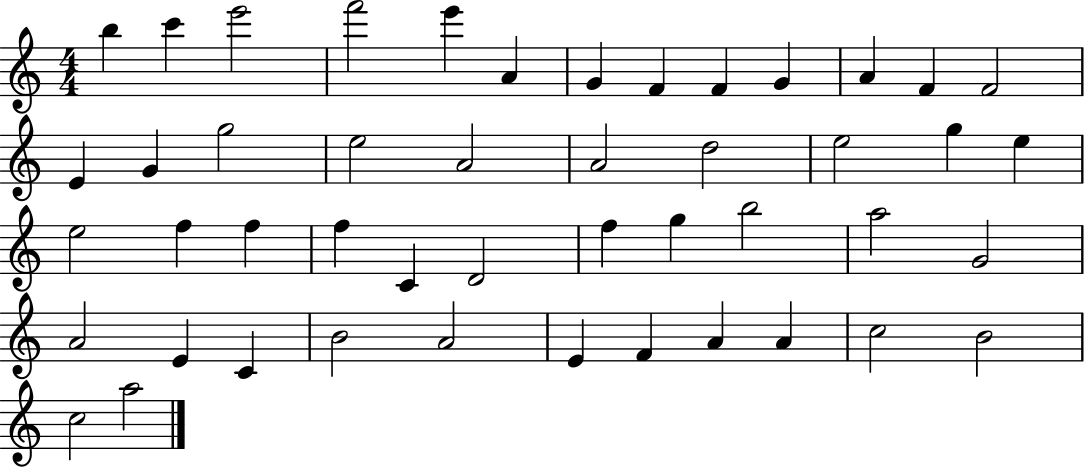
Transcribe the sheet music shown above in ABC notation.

X:1
T:
M:4/4
L:1/8
K:C
b2 c'2 e'4 | f'4 e'2 A2 | G2 F2 F2 G2 | A2 F2 F4 |
E2 G2 g4 | e4 A4 | A4 d4 | e4 g2 e2 |
e4 f2 f2 | f2 C2 D4 | f2 g2 b4 | a4 G4 |
A4 E2 C2 | B4 A4 | E2 F2 A2 A2 | c4 B4 |
c4 a4 |]